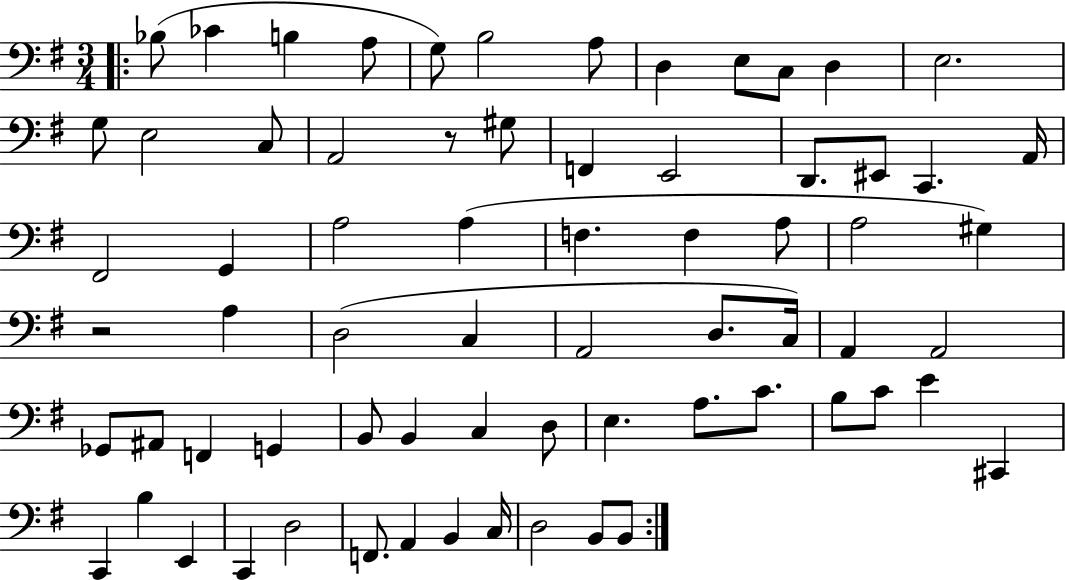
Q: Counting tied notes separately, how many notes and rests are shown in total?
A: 69